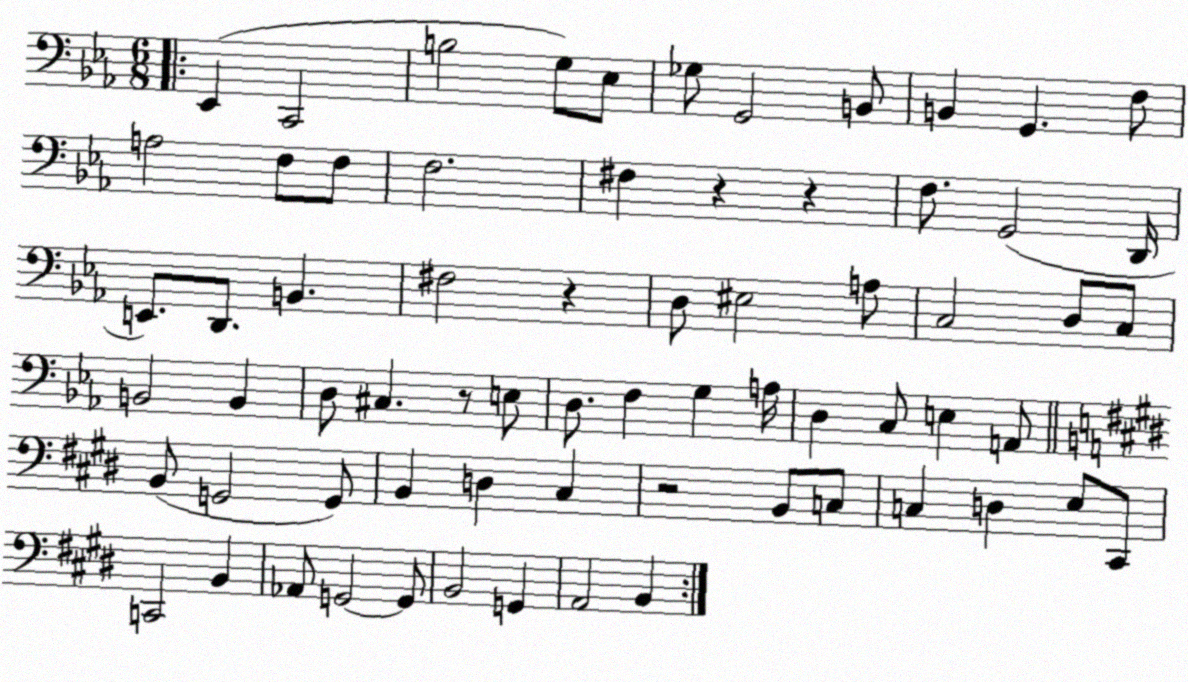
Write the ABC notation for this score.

X:1
T:
M:6/8
L:1/8
K:Eb clef=bass
|: (E,,2 C,,4 | =B,4 G,) E, | _G, =G,,4 =B,, | =B,,2 G,,3 F, |
=A,4 F, F, | F,6 | ^F,2 z2 z2 | F,3/2 (G,,4 D,,/2 |
=E,,3/2) D,,3/2 =B,,3 | ^F,4 z2 | D, ^E,4 =A, | C,4 D, C, |
=B,,4 =B,,2 | D, ^C,3 z =E, | D,3/2 F,2 G,2 =A,/2 | D,2 C, =E,2 =A,, ||
K:E clef=bass
(B,, =G,,4 =G,,) | B,,2 =D,2 C,2 | z4 B,, =C, | =C,2 =D,2 E, ^C,, |
=C,,4 B,,2 | _A,, =G,,4- =G,, | B,,4 =G,,2 | A,,4 B,,2 :|